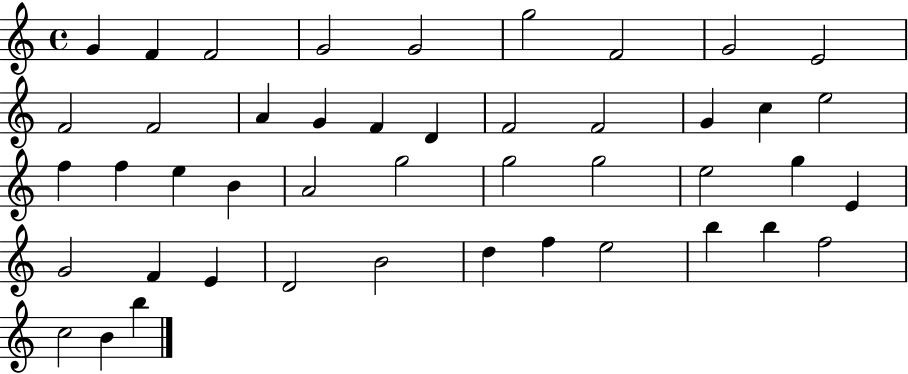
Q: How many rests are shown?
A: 0